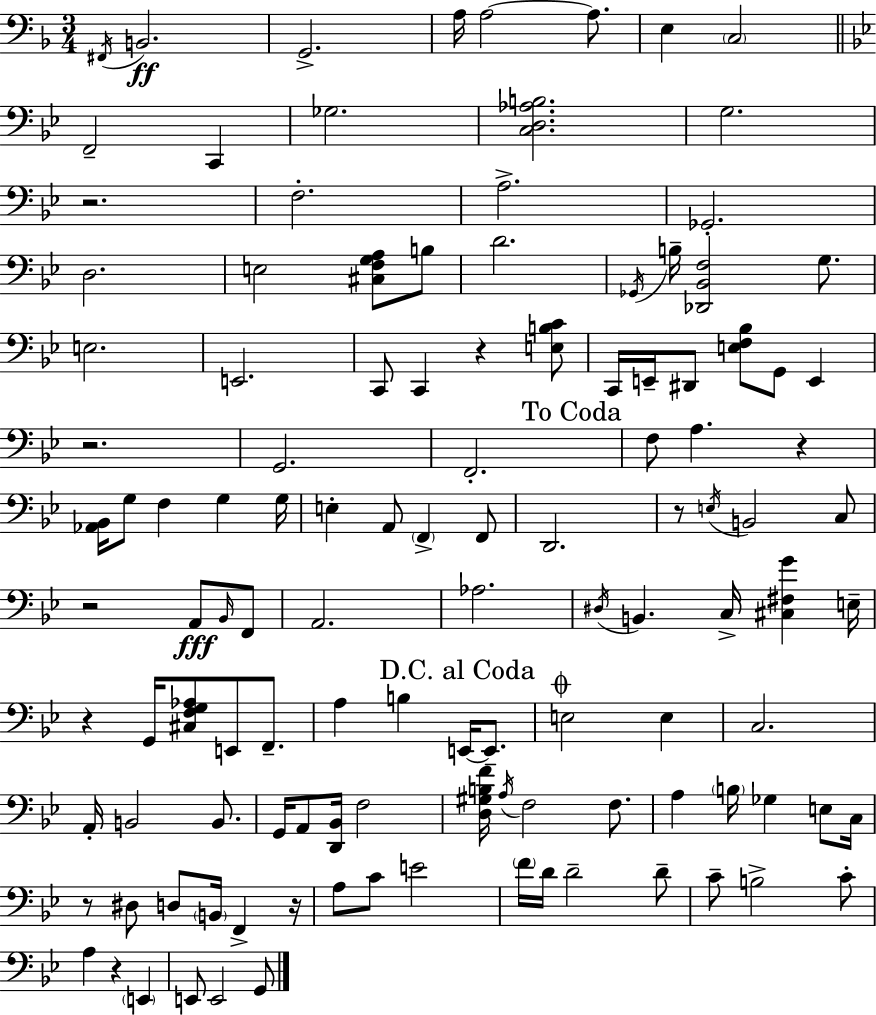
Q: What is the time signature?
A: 3/4